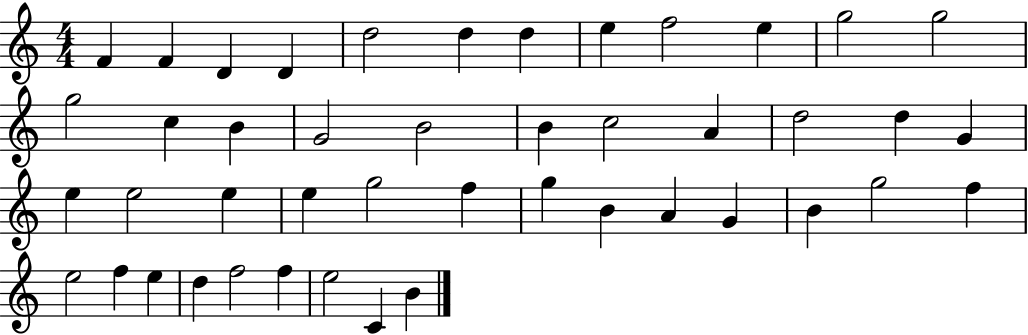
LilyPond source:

{
  \clef treble
  \numericTimeSignature
  \time 4/4
  \key c \major
  f'4 f'4 d'4 d'4 | d''2 d''4 d''4 | e''4 f''2 e''4 | g''2 g''2 | \break g''2 c''4 b'4 | g'2 b'2 | b'4 c''2 a'4 | d''2 d''4 g'4 | \break e''4 e''2 e''4 | e''4 g''2 f''4 | g''4 b'4 a'4 g'4 | b'4 g''2 f''4 | \break e''2 f''4 e''4 | d''4 f''2 f''4 | e''2 c'4 b'4 | \bar "|."
}